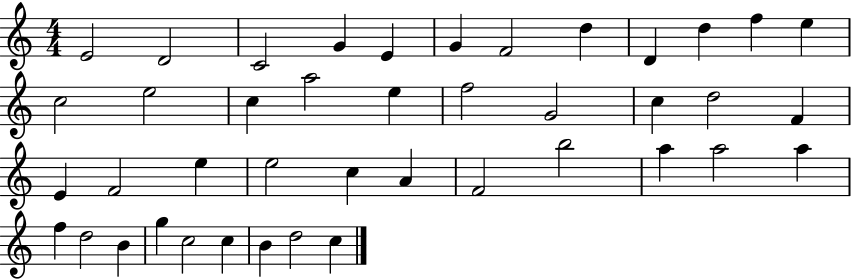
X:1
T:
M:4/4
L:1/8
K:C
E4 D4 | C4 G2 E2 | G2 F4 d2 | D2 d2 f2 e2 |
c4 e4 | c2 a4 e2 | f4 G4 | c2 d4 F2 |
E2 F4 e2 | e4 c2 A2 | F4 b4 | a2 a4 a2 |
f2 d4 B2 | g2 c4 c2 | B2 d4 c2 |]